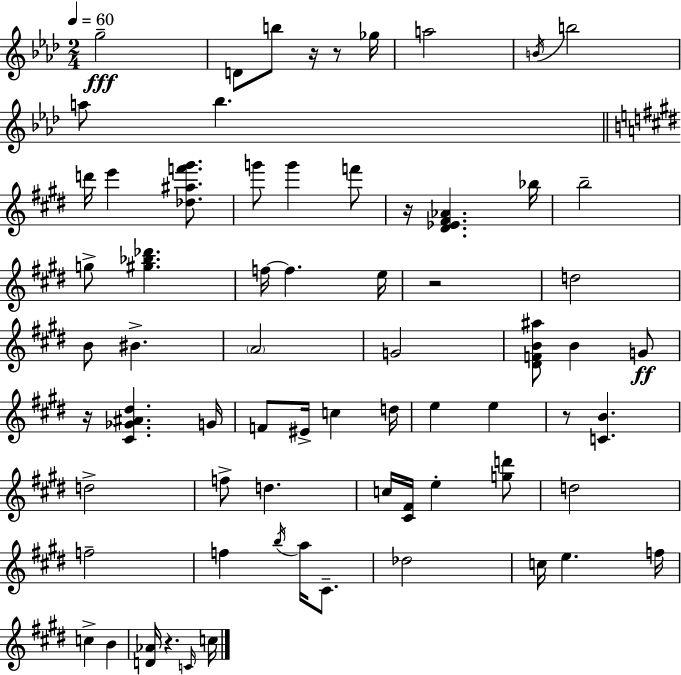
G5/h D4/e B5/e R/s R/e Gb5/s A5/h {B4/s} B5/h A5/e Bb5/q. D6/s E6/q [Db5,A#5,F6,G#6]/e. G6/e G6/q F6/e R/s [D#4,Eb4,F#4,Ab4]/q. Bb5/s B5/h G5/e [G#5,Bb5,Db6]/q. F5/s F5/q. E5/s R/h D5/h B4/e B#4/q. A4/h G4/h [D#4,F4,B4,A#5]/e B4/q G4/e R/s [C#4,Gb4,A#4,D#5]/q. G4/s F4/e E#4/s C5/q D5/s E5/q E5/q R/e [C4,B4]/q. D5/h F5/e D5/q. C5/s [C#4,F#4]/s E5/q [G5,D6]/e D5/h F5/h F5/q {B5/s} A5/s C#4/e. Db5/h C5/s E5/q. F5/s C5/q B4/q [D4,Ab4]/s R/q. {C4/s} C5/s